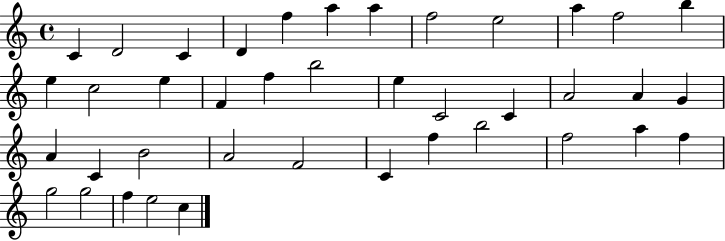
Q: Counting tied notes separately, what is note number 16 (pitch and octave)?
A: F4